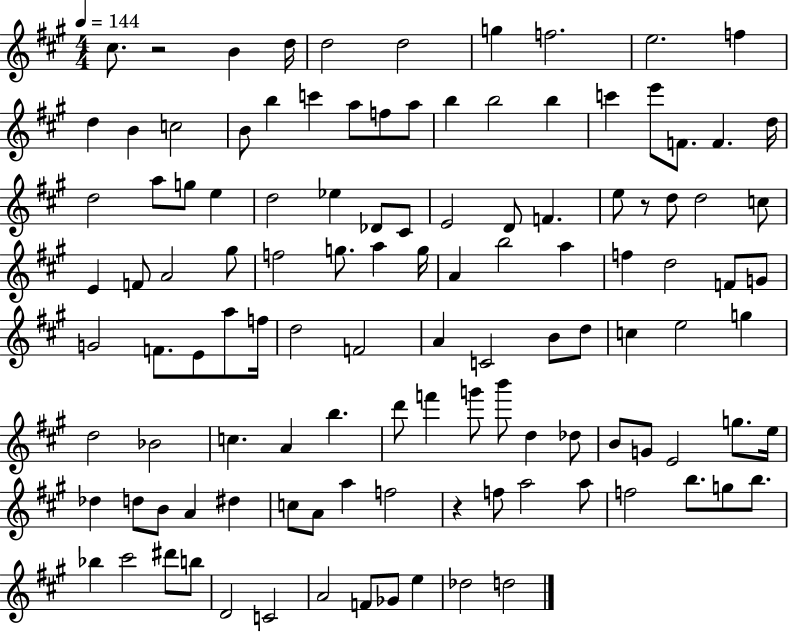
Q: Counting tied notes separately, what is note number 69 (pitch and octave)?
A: E5